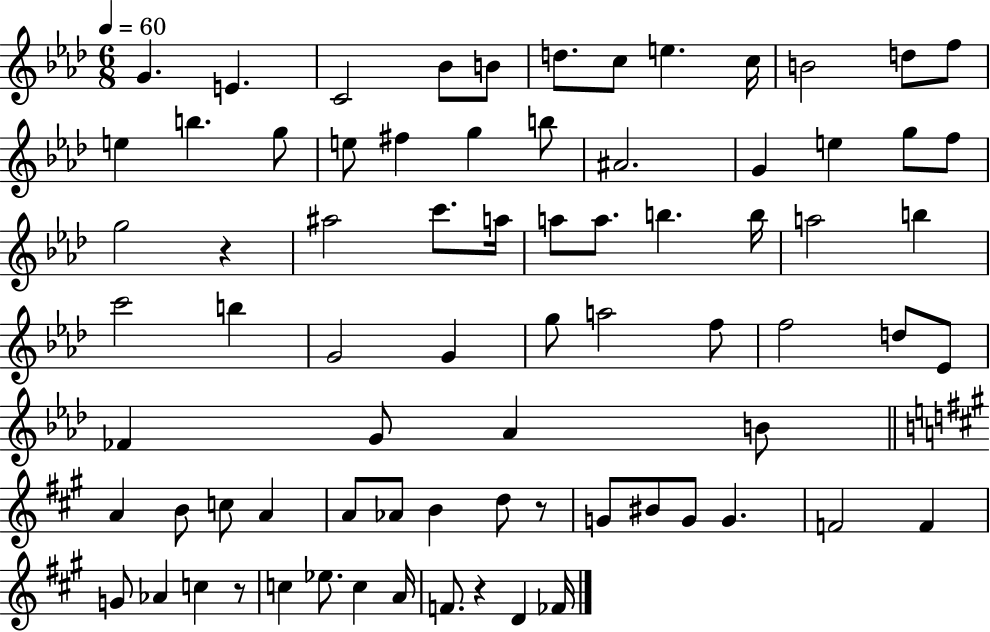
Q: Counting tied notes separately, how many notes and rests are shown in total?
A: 76